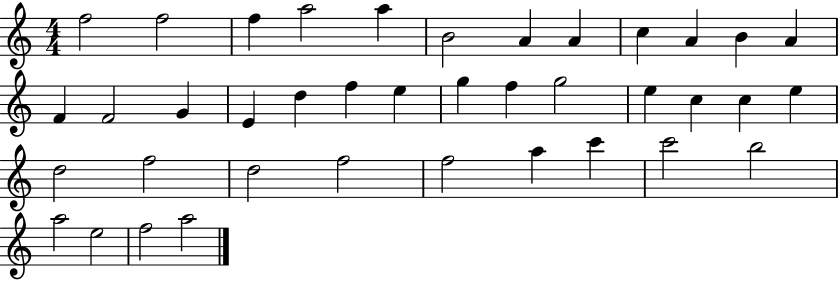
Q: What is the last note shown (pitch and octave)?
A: A5